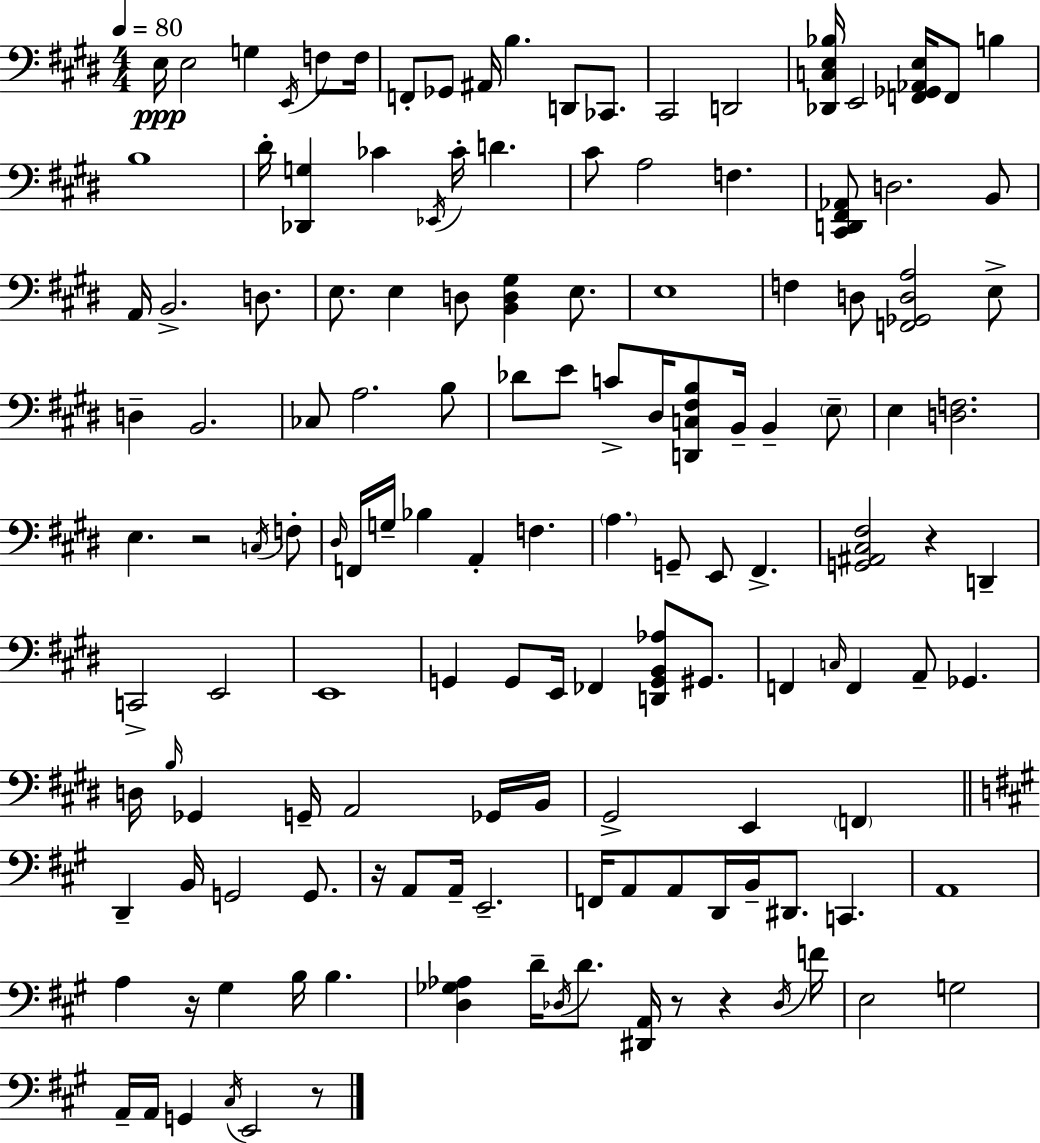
E3/s E3/h G3/q {E2/s} F3/e F3/s F2/e Gb2/e A#2/s B3/q. D2/e Cb2/e. C#2/h D2/h [Db2,C3,E3,Bb3]/s E2/h [F2,Gb2,Ab2,E3]/s F2/e B3/q B3/w D#4/s [Db2,G3]/q Cb4/q {Eb2/s} Cb4/s D4/q. C#4/e A3/h F3/q. [C#2,D2,F#2,Ab2]/e D3/h. B2/e A2/s B2/h. D3/e. E3/e. E3/q D3/e [B2,D3,G#3]/q E3/e. E3/w F3/q D3/e [F2,Gb2,D3,A3]/h E3/e D3/q B2/h. Cb3/e A3/h. B3/e Db4/e E4/e C4/e D#3/s [D2,C3,F#3,B3]/e B2/s B2/q E3/e E3/q [D3,F3]/h. E3/q. R/h {C3/s} F3/e {D#3/s} F2/s G3/s Bb3/q A2/q F3/q. A3/q. G2/e E2/e F#2/q. [G2,A#2,C#3,F#3]/h R/q D2/q C2/h E2/h E2/w G2/q G2/e E2/s Fb2/q [D2,G2,B2,Ab3]/e G#2/e. F2/q {C3/s} F2/q A2/e Gb2/q. D3/s {B3/s} Gb2/q G2/s A2/h Gb2/s B2/s G#2/h E2/q F2/q D2/q B2/s G2/h G2/e. R/s A2/e A2/s E2/h. F2/s A2/e A2/e D2/s B2/s D#2/e. C2/q. A2/w A3/q R/s G#3/q B3/s B3/q. [D3,Gb3,Ab3]/q D4/s {Db3/s} D4/e. [D#2,A2]/s R/e R/q {Db3/s} F4/s E3/h G3/h A2/s A2/s G2/q {C#3/s} E2/h R/e